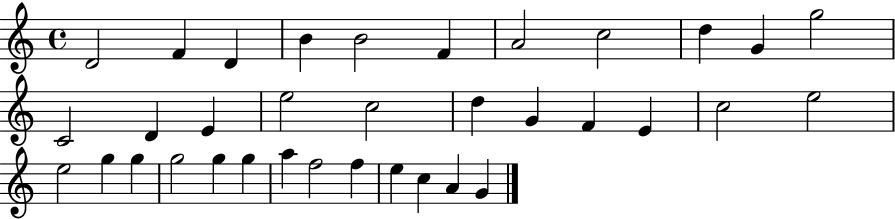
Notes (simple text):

D4/h F4/q D4/q B4/q B4/h F4/q A4/h C5/h D5/q G4/q G5/h C4/h D4/q E4/q E5/h C5/h D5/q G4/q F4/q E4/q C5/h E5/h E5/h G5/q G5/q G5/h G5/q G5/q A5/q F5/h F5/q E5/q C5/q A4/q G4/q